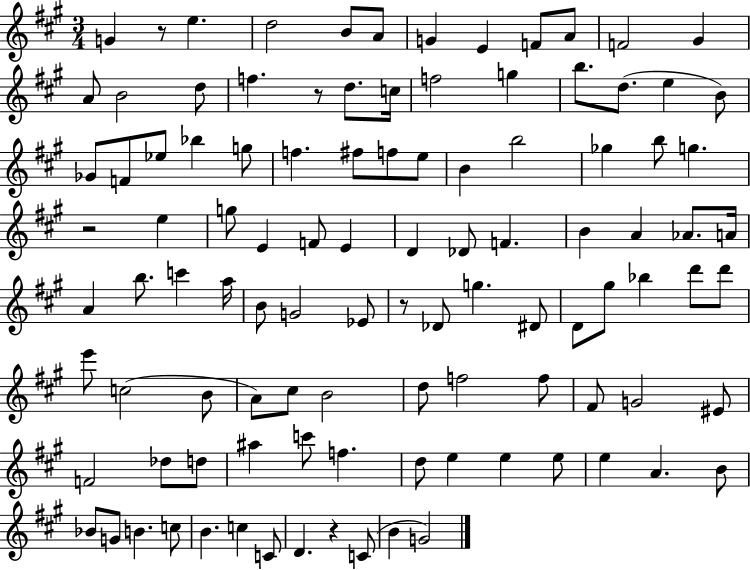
G4/q R/e E5/q. D5/h B4/e A4/e G4/q E4/q F4/e A4/e F4/h G#4/q A4/e B4/h D5/e F5/q. R/e D5/e. C5/s F5/h G5/q B5/e. D5/e. E5/q B4/e Gb4/e F4/e Eb5/e Bb5/q G5/e F5/q. F#5/e F5/e E5/e B4/q B5/h Gb5/q B5/e G5/q. R/h E5/q G5/e E4/q F4/e E4/q D4/q Db4/e F4/q. B4/q A4/q Ab4/e. A4/s A4/q B5/e. C6/q A5/s B4/e G4/h Eb4/e R/e Db4/e G5/q. D#4/e D4/e G#5/e Bb5/q D6/e D6/e E6/e C5/h B4/e A4/e C#5/e B4/h D5/e F5/h F5/e F#4/e G4/h E#4/e F4/h Db5/e D5/e A#5/q C6/e F5/q. D5/e E5/q E5/q E5/e E5/q A4/q. B4/e Bb4/e G4/e B4/q. C5/e B4/q. C5/q C4/e D4/q. R/q C4/e B4/q G4/h